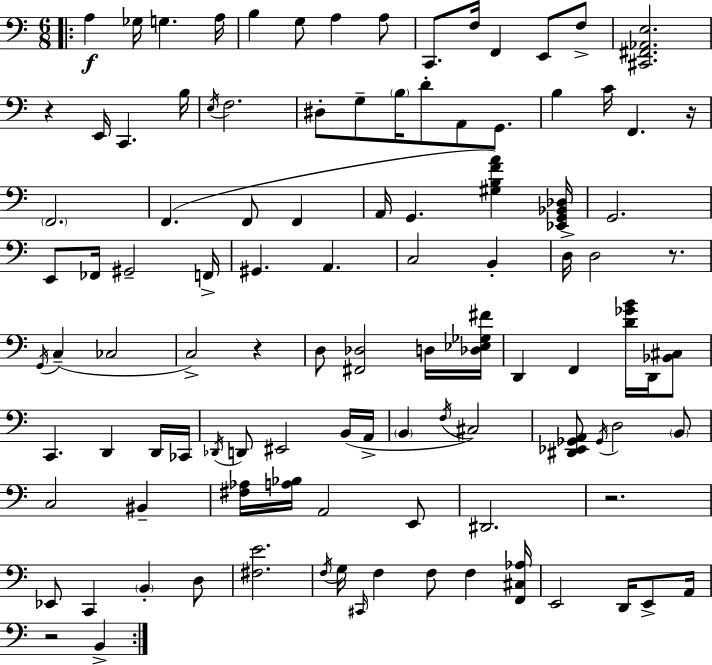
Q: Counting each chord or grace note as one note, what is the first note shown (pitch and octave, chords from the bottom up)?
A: A3